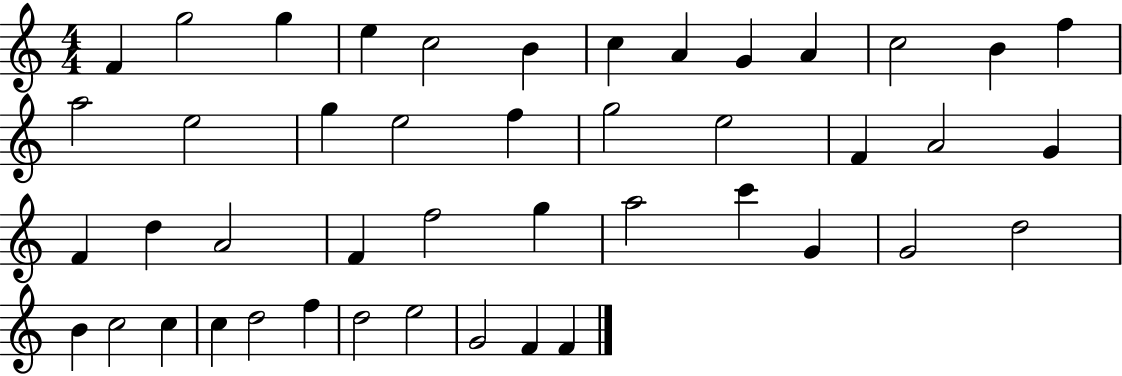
{
  \clef treble
  \numericTimeSignature
  \time 4/4
  \key c \major
  f'4 g''2 g''4 | e''4 c''2 b'4 | c''4 a'4 g'4 a'4 | c''2 b'4 f''4 | \break a''2 e''2 | g''4 e''2 f''4 | g''2 e''2 | f'4 a'2 g'4 | \break f'4 d''4 a'2 | f'4 f''2 g''4 | a''2 c'''4 g'4 | g'2 d''2 | \break b'4 c''2 c''4 | c''4 d''2 f''4 | d''2 e''2 | g'2 f'4 f'4 | \break \bar "|."
}